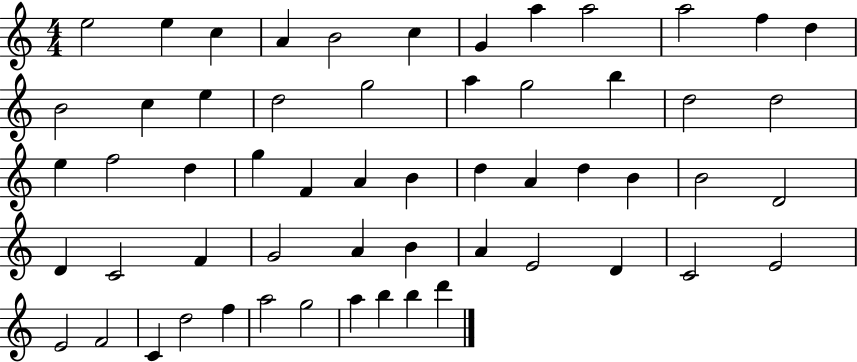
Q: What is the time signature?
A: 4/4